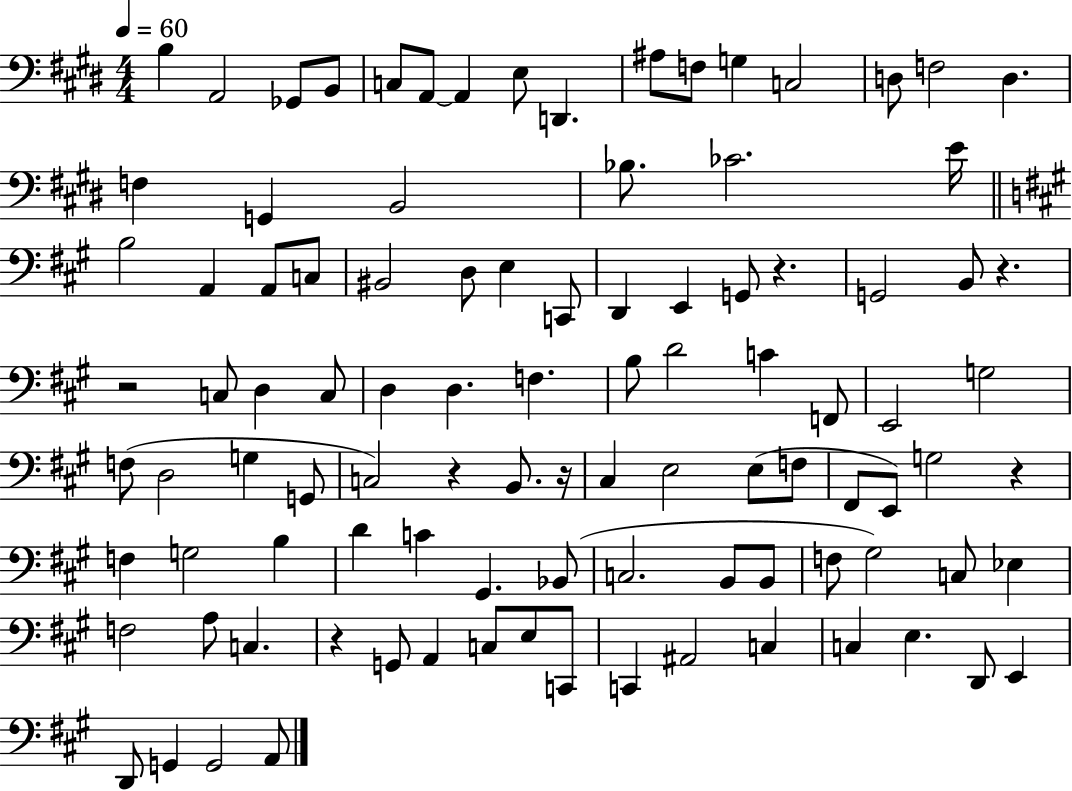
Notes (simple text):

B3/q A2/h Gb2/e B2/e C3/e A2/e A2/q E3/e D2/q. A#3/e F3/e G3/q C3/h D3/e F3/h D3/q. F3/q G2/q B2/h Bb3/e. Cb4/h. E4/s B3/h A2/q A2/e C3/e B#2/h D3/e E3/q C2/e D2/q E2/q G2/e R/q. G2/h B2/e R/q. R/h C3/e D3/q C3/e D3/q D3/q. F3/q. B3/e D4/h C4/q F2/e E2/h G3/h F3/e D3/h G3/q G2/e C3/h R/q B2/e. R/s C#3/q E3/h E3/e F3/e F#2/e E2/e G3/h R/q F3/q G3/h B3/q D4/q C4/q G#2/q. Bb2/e C3/h. B2/e B2/e F3/e G#3/h C3/e Eb3/q F3/h A3/e C3/q. R/q G2/e A2/q C3/e E3/e C2/e C2/q A#2/h C3/q C3/q E3/q. D2/e E2/q D2/e G2/q G2/h A2/e